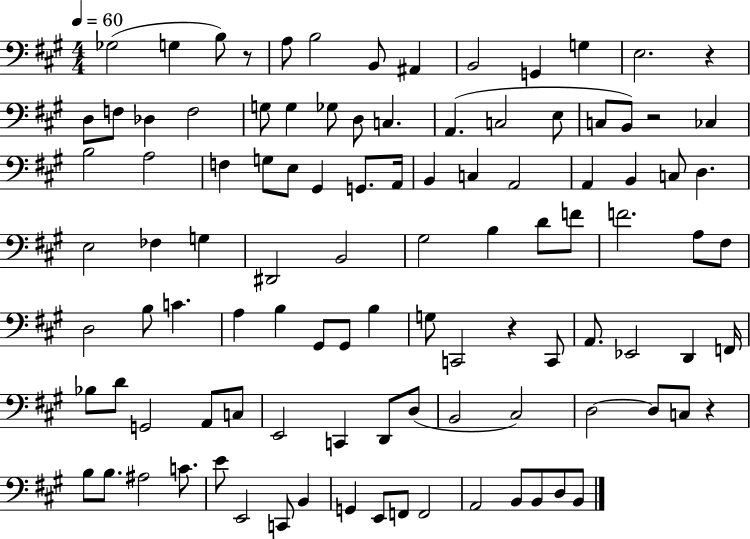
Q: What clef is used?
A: bass